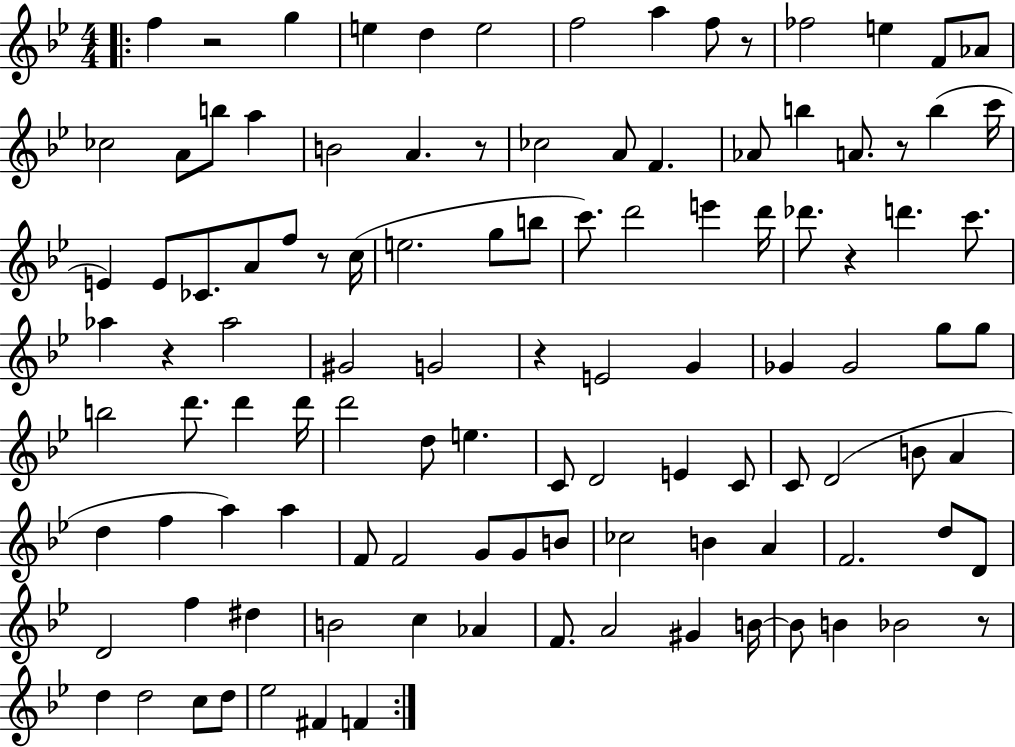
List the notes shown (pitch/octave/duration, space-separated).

F5/q R/h G5/q E5/q D5/q E5/h F5/h A5/q F5/e R/e Fb5/h E5/q F4/e Ab4/e Cb5/h A4/e B5/e A5/q B4/h A4/q. R/e Cb5/h A4/e F4/q. Ab4/e B5/q A4/e. R/e B5/q C6/s E4/q E4/e Cb4/e. A4/e F5/e R/e C5/s E5/h. G5/e B5/e C6/e. D6/h E6/q D6/s Db6/e. R/q D6/q. C6/e. Ab5/q R/q Ab5/h G#4/h G4/h R/q E4/h G4/q Gb4/q Gb4/h G5/e G5/e B5/h D6/e. D6/q D6/s D6/h D5/e E5/q. C4/e D4/h E4/q C4/e C4/e D4/h B4/e A4/q D5/q F5/q A5/q A5/q F4/e F4/h G4/e G4/e B4/e Cb5/h B4/q A4/q F4/h. D5/e D4/e D4/h F5/q D#5/q B4/h C5/q Ab4/q F4/e. A4/h G#4/q B4/s B4/e B4/q Bb4/h R/e D5/q D5/h C5/e D5/e Eb5/h F#4/q F4/q